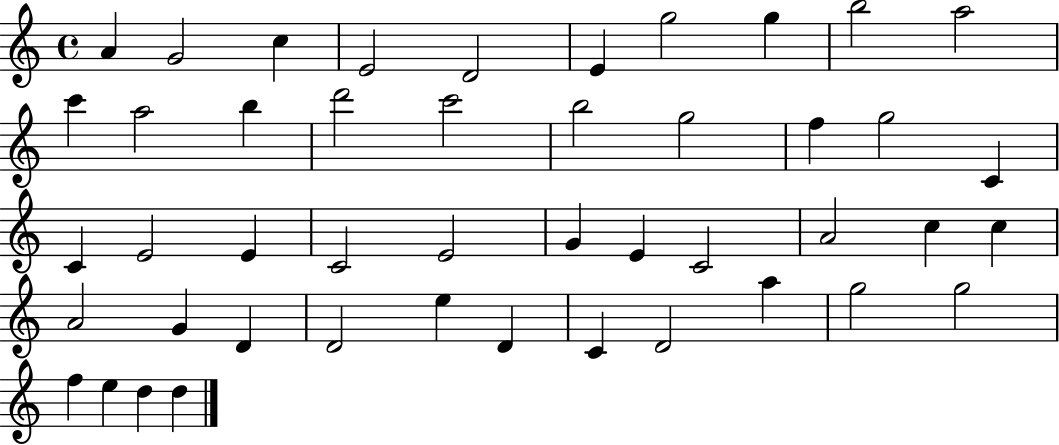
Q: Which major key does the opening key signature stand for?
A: C major